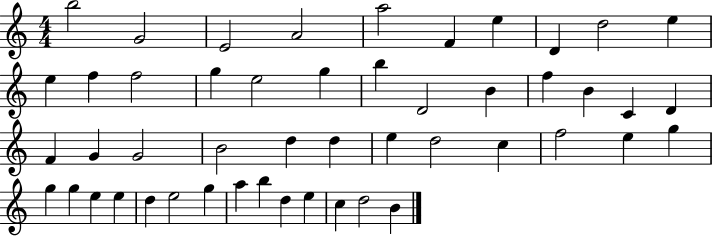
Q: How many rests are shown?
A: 0